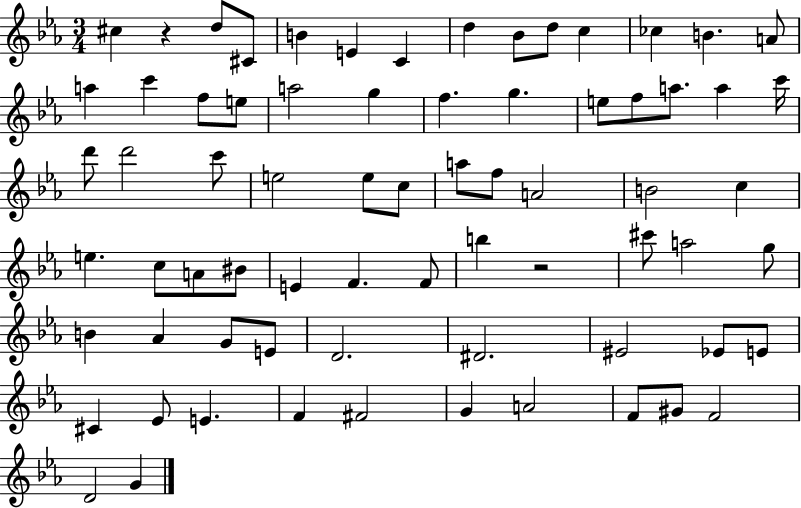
X:1
T:
M:3/4
L:1/8
K:Eb
^c2 z2 d ^C | =B2 =E2 C2 | d2 B d c2 | _c2 =B3 =A |
=a2 c'2 f =e | =a4 g2 | f3 g3 | =e f =a3/2 =a2 c'/2 |
d' d'4 c' | =e4 =e c | =a f =A4 | =B4 c2 |
=e3 c =A ^B | =E2 F3 F | =b2 z4 | ^c' =a4 g |
=B2 A2 G =E | D6 | ^D6 | ^E4 _E =E |
^C2 E =E3 | F2 ^F4 | G2 =A4 | F ^G F4 |
D4 G2 |]